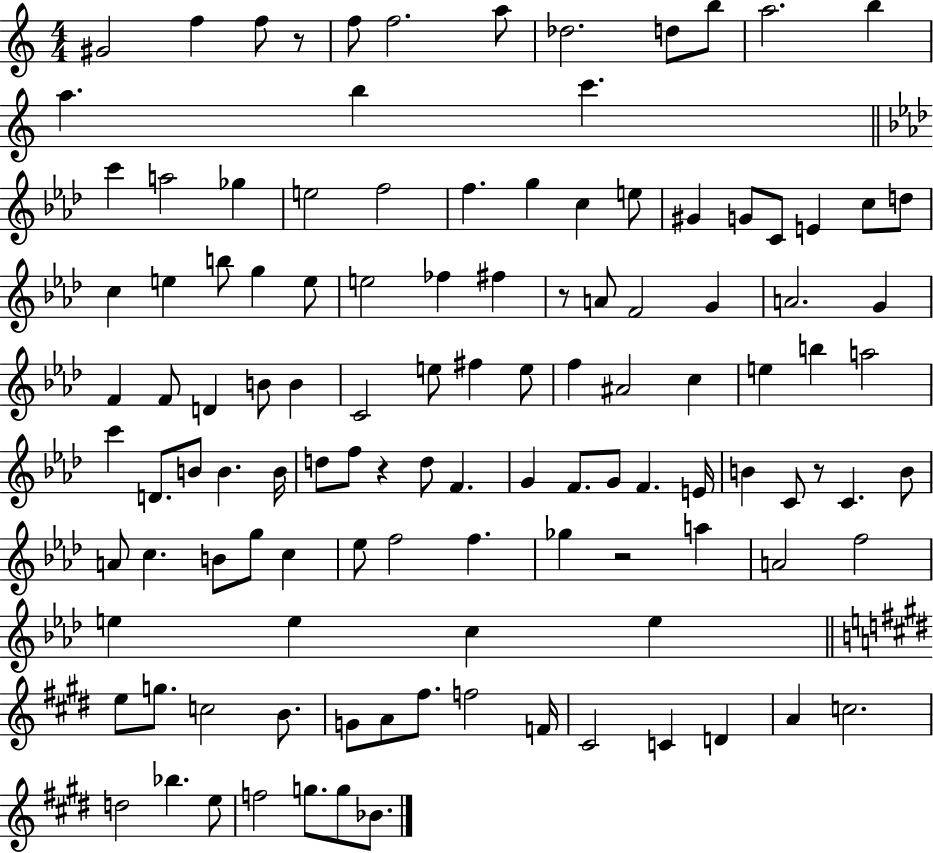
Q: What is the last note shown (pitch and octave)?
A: Bb4